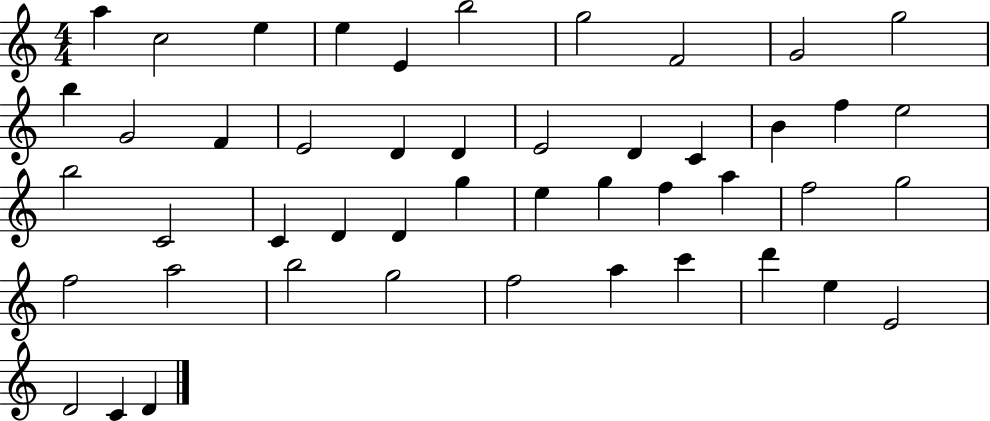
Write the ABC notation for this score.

X:1
T:
M:4/4
L:1/8
K:C
a2 c4 e2 | e2 E2 b4 | g4 F4 | G4 g4 |
b2 G4 F2 | E4 D2 D2 | E4 D2 C2 | B2 f2 e4 |
b4 C4 | C2 D2 D2 g2 | e2 g2 f2 a2 | f4 g4 |
f4 a4 | b4 g4 | f4 a2 c'2 | d'2 e2 E4 |
D4 C2 D2 |]